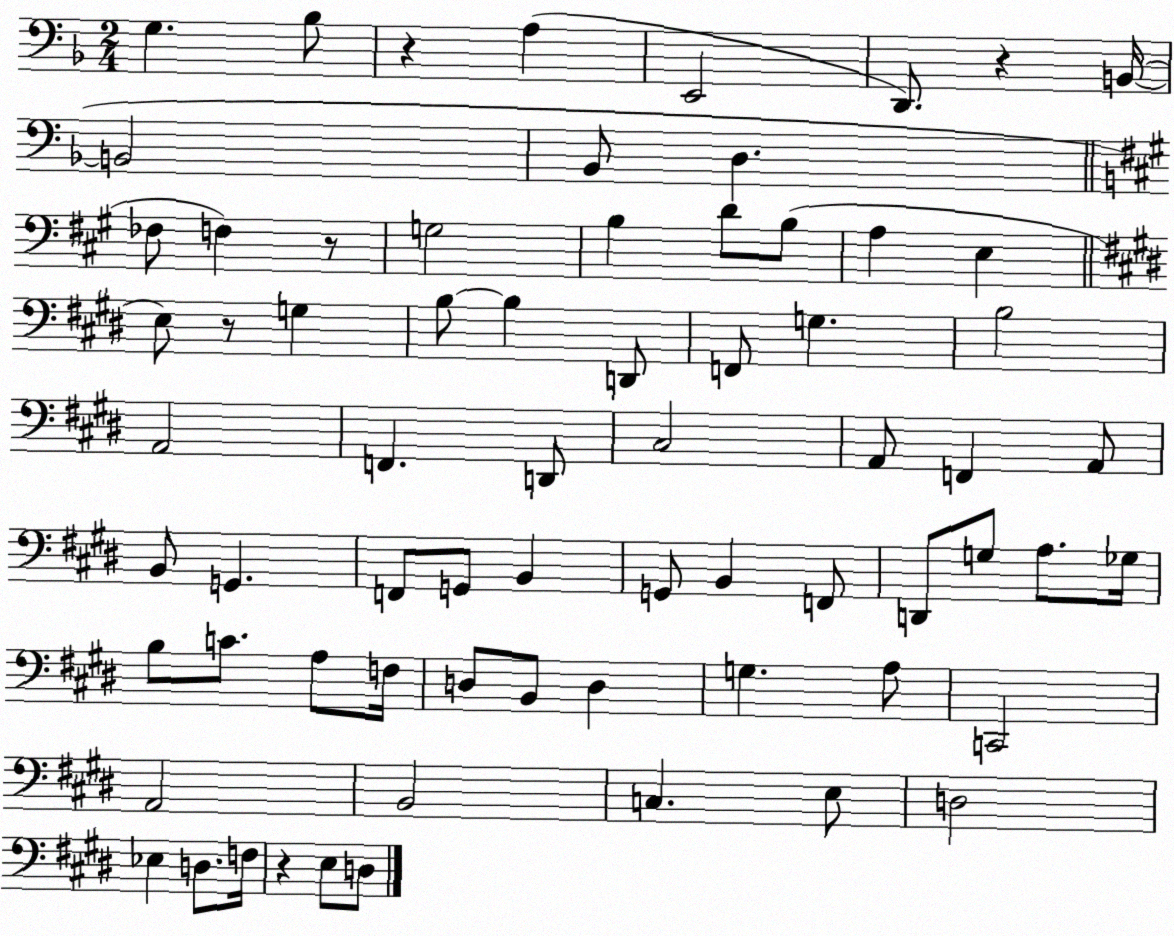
X:1
T:
M:2/4
L:1/8
K:F clef=bass
G,3 B, | z2 (A,2 | E,,4 | D,,3/2) z2 (=B,,/2- |
=B,,4 | B,, D,3 ||
K:A clef=bass
_F, =F,2) z | =G,4 | B,2 D (B, | A,2 E,2 ||
K:E clef=bass
E,) z =G,2 | B,- B,2 =D,, | =F,, =G,3 | B,4 |
A,,4 | =F,,3 =D,, | C,4 | A,, =F,,2 A,, |
B,, =G,,3 | =F,, =G,, B,,2 | =G,, B,,2 =F,, | =D,, =G, A,3/2 _G,/2 |
B, =C3/2 A, =F,/2 | =D, B,, =D,2 | =G,3 A, | =C,,4 |
A,,4 | B,,4 | =C,3 E, | =D,4 |
_E,2 =D,3/2 =F,/2 | z2 E, =D, |]